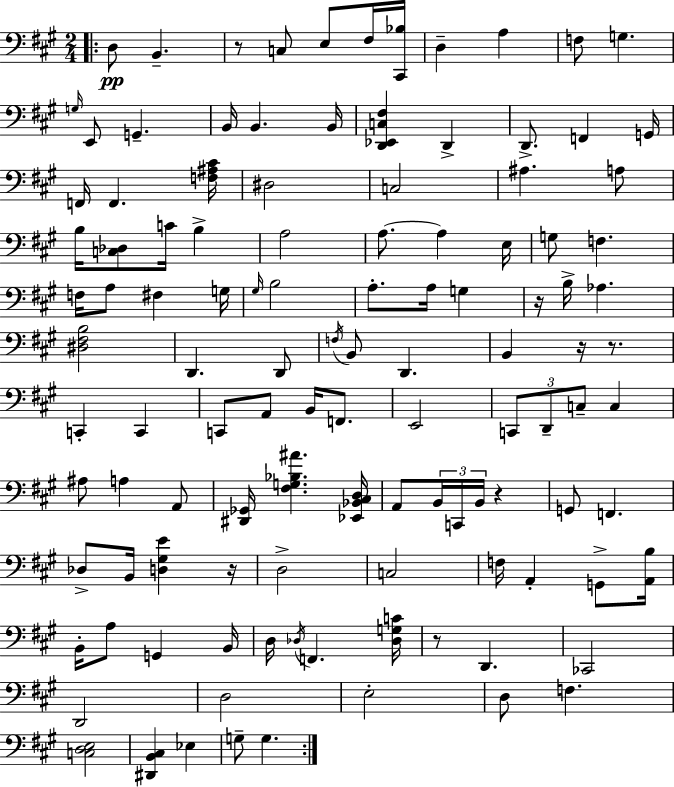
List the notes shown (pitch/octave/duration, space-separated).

D3/e B2/q. R/e C3/e E3/e F#3/s [C#2,Bb3]/s D3/q A3/q F3/e G3/q. {G3/s} E2/e G2/q. B2/s B2/q. B2/s [D2,Eb2,C3,F#3]/q D2/q D2/e. F2/q G2/s F2/s F2/q. [F3,A#3,C#4]/s D#3/h C3/h A#3/q. A3/e B3/s [C3,Db3]/e C4/s B3/q A3/h A3/e. A3/q E3/s G3/e F3/q. F3/s A3/e F#3/q G3/s {G#3/s} B3/h A3/e. A3/s G3/q R/s B3/s Ab3/q. [D#3,F#3,B3]/h D2/q. D2/e {F3/s} B2/e D2/q. B2/q R/s R/e. C2/q C2/q C2/e A2/e B2/s F2/e. E2/h 3(C2/e D2/e C3/e) C3/q A#3/e A3/q A2/e [D#2,Gb2]/s [F#3,G3,Bb3,A#4]/q. [Eb2,Bb2,C#3,D3]/s A2/e 3(B2/s C2/s B2/s) R/q G2/e F2/q. Db3/e B2/s [D3,G#3,E4]/q R/s D3/h C3/h F3/s A2/q G2/e [A2,B3]/s B2/s A3/e G2/q B2/s D3/s {Db3/s} F2/q. [Db3,G3,C4]/s R/e D2/q. Cb2/h D2/h D3/h E3/h D3/e F3/q. [C3,D3,E3]/h [D#2,B2,C#3]/q Eb3/q G3/e G3/q.